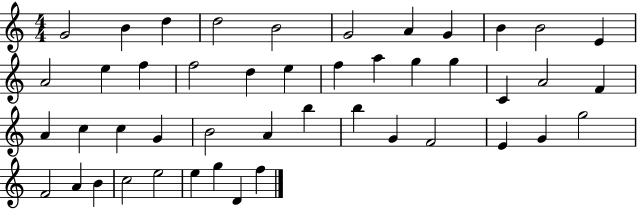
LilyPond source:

{
  \clef treble
  \numericTimeSignature
  \time 4/4
  \key c \major
  g'2 b'4 d''4 | d''2 b'2 | g'2 a'4 g'4 | b'4 b'2 e'4 | \break a'2 e''4 f''4 | f''2 d''4 e''4 | f''4 a''4 g''4 g''4 | c'4 a'2 f'4 | \break a'4 c''4 c''4 g'4 | b'2 a'4 b''4 | b''4 g'4 f'2 | e'4 g'4 g''2 | \break f'2 a'4 b'4 | c''2 e''2 | e''4 g''4 d'4 f''4 | \bar "|."
}